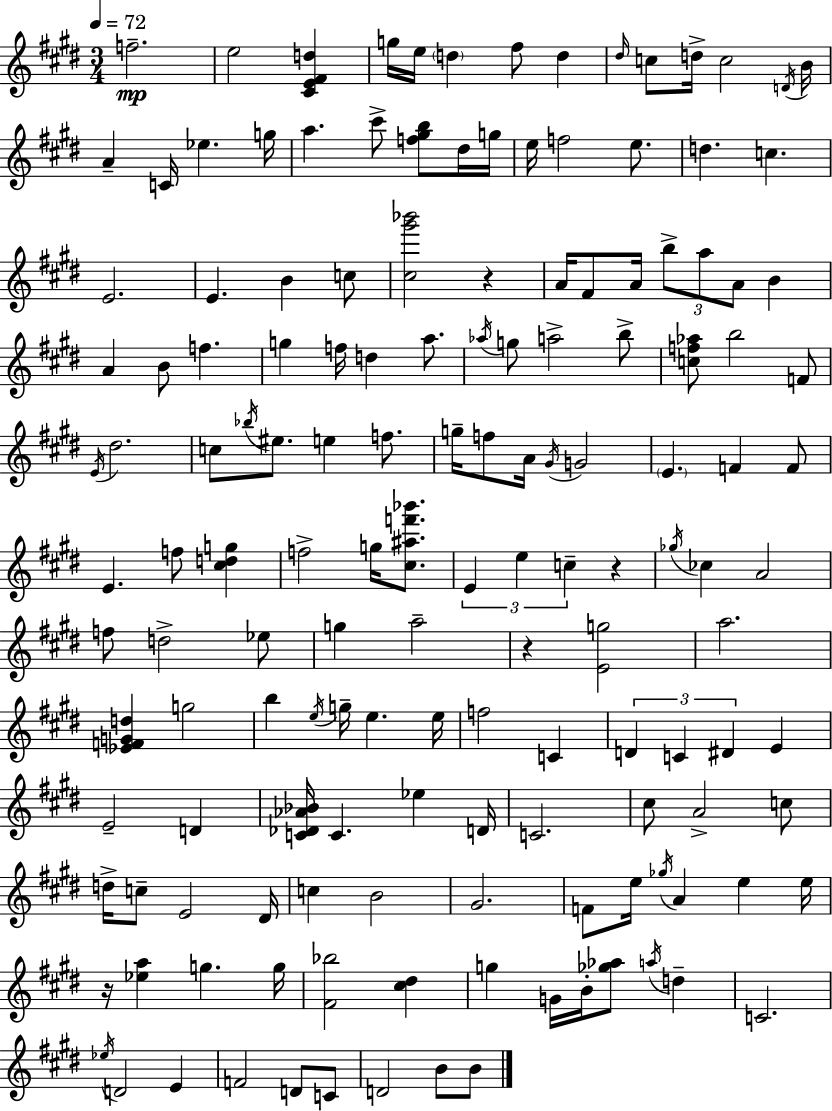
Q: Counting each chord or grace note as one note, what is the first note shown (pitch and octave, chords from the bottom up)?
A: F5